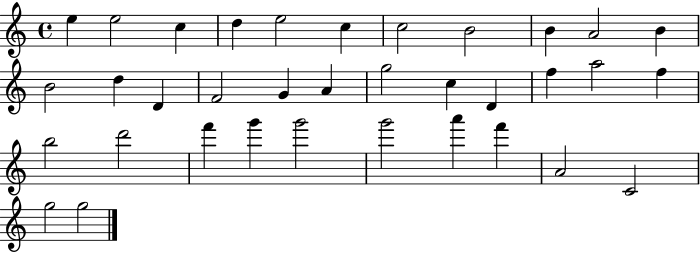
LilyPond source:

{
  \clef treble
  \time 4/4
  \defaultTimeSignature
  \key c \major
  e''4 e''2 c''4 | d''4 e''2 c''4 | c''2 b'2 | b'4 a'2 b'4 | \break b'2 d''4 d'4 | f'2 g'4 a'4 | g''2 c''4 d'4 | f''4 a''2 f''4 | \break b''2 d'''2 | f'''4 g'''4 g'''2 | g'''2 a'''4 f'''4 | a'2 c'2 | \break g''2 g''2 | \bar "|."
}